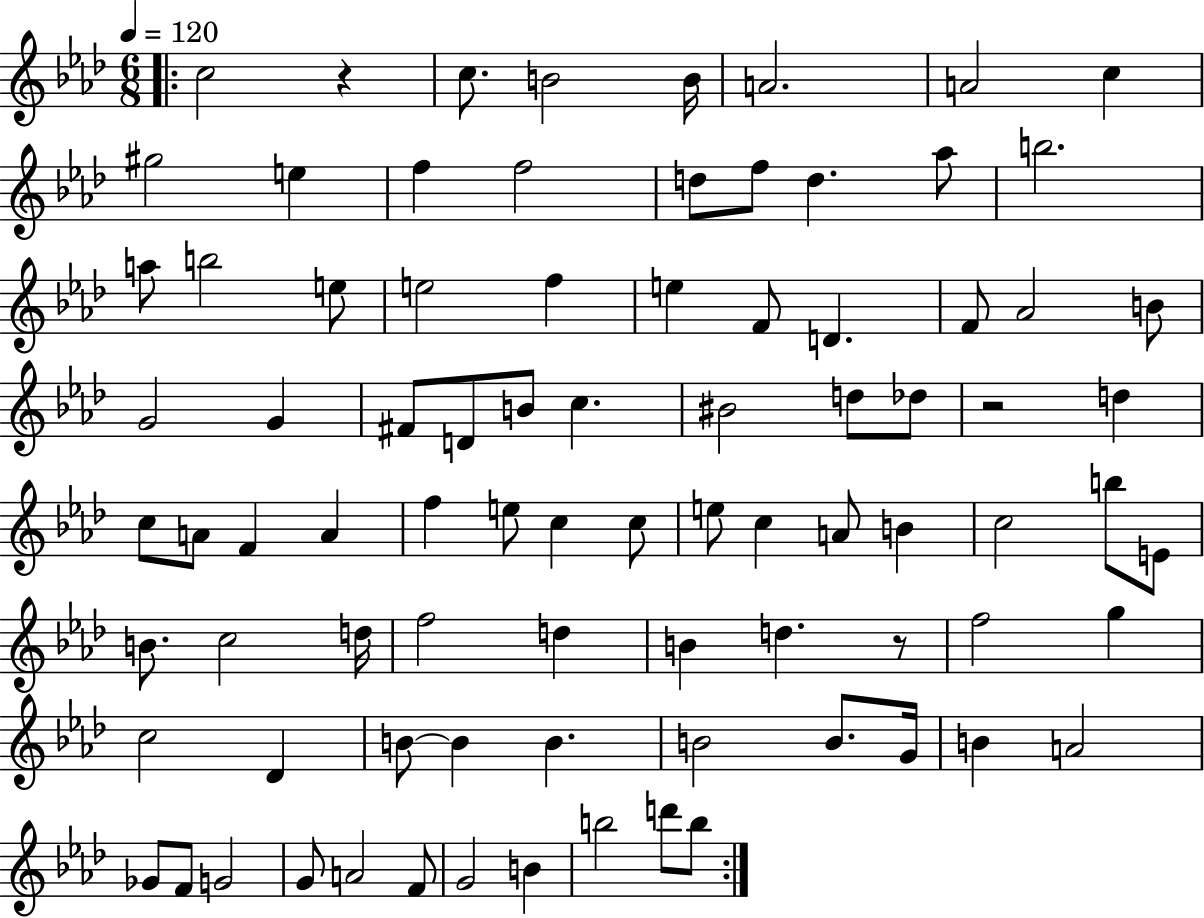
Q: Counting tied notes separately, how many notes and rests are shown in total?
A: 85